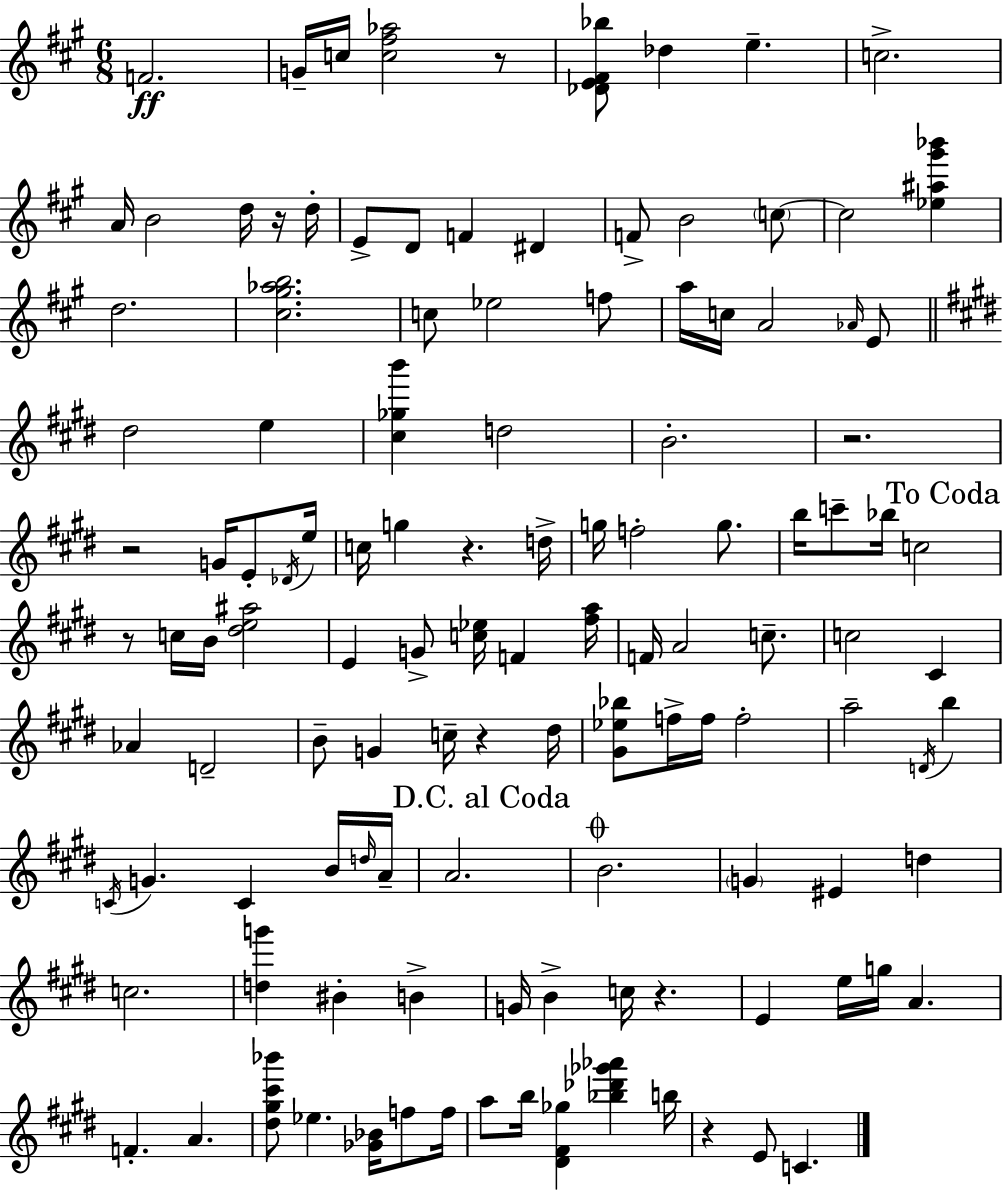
F4/h. G4/s C5/s [C5,F#5,Ab5]/h R/e [Db4,E4,F#4,Bb5]/e Db5/q E5/q. C5/h. A4/s B4/h D5/s R/s D5/s E4/e D4/e F4/q D#4/q F4/e B4/h C5/e C5/h [Eb5,A#5,G#6,Bb6]/q D5/h. [C#5,G#5,Ab5,B5]/h. C5/e Eb5/h F5/e A5/s C5/s A4/h {Ab4/s} E4/e D#5/h E5/q [C#5,Gb5,B6]/q D5/h B4/h. R/h. R/h G4/s E4/e {Db4/s} E5/s C5/s G5/q R/q. D5/s G5/s F5/h G5/e. B5/s C6/e Bb5/s C5/h R/e C5/s B4/s [D#5,E5,A#5]/h E4/q G4/e [C5,Eb5]/s F4/q [F#5,A5]/s F4/s A4/h C5/e. C5/h C#4/q Ab4/q D4/h B4/e G4/q C5/s R/q D#5/s [G#4,Eb5,Bb5]/e F5/s F5/s F5/h A5/h {D4/s} B5/q {C4/s} G4/q. C4/q B4/s {D5/s} A4/s A4/h. B4/h. G4/q E#4/q D5/q C5/h. [D5,G6]/q B#4/q B4/q G4/s B4/q C5/s R/q. E4/q E5/s G5/s A4/q. F4/q. A4/q. [D#5,G#5,C#6,Bb6]/e Eb5/q. [Gb4,Bb4]/s F5/e F5/s A5/e B5/s [D#4,F#4,Gb5]/q [Bb5,Db6,Gb6,Ab6]/q B5/s R/q E4/e C4/q.